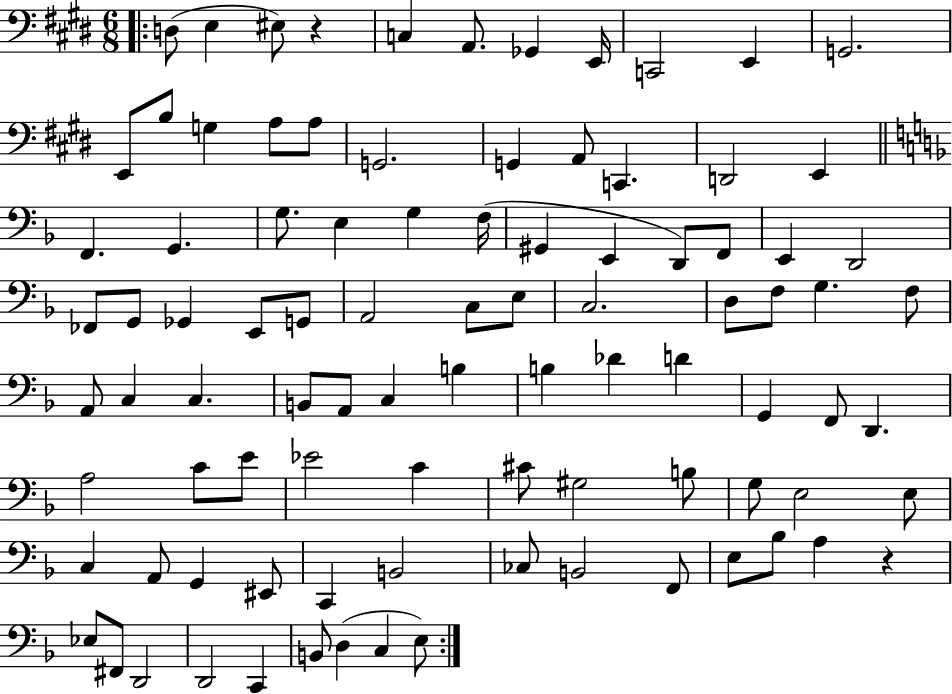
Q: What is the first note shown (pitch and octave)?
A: D3